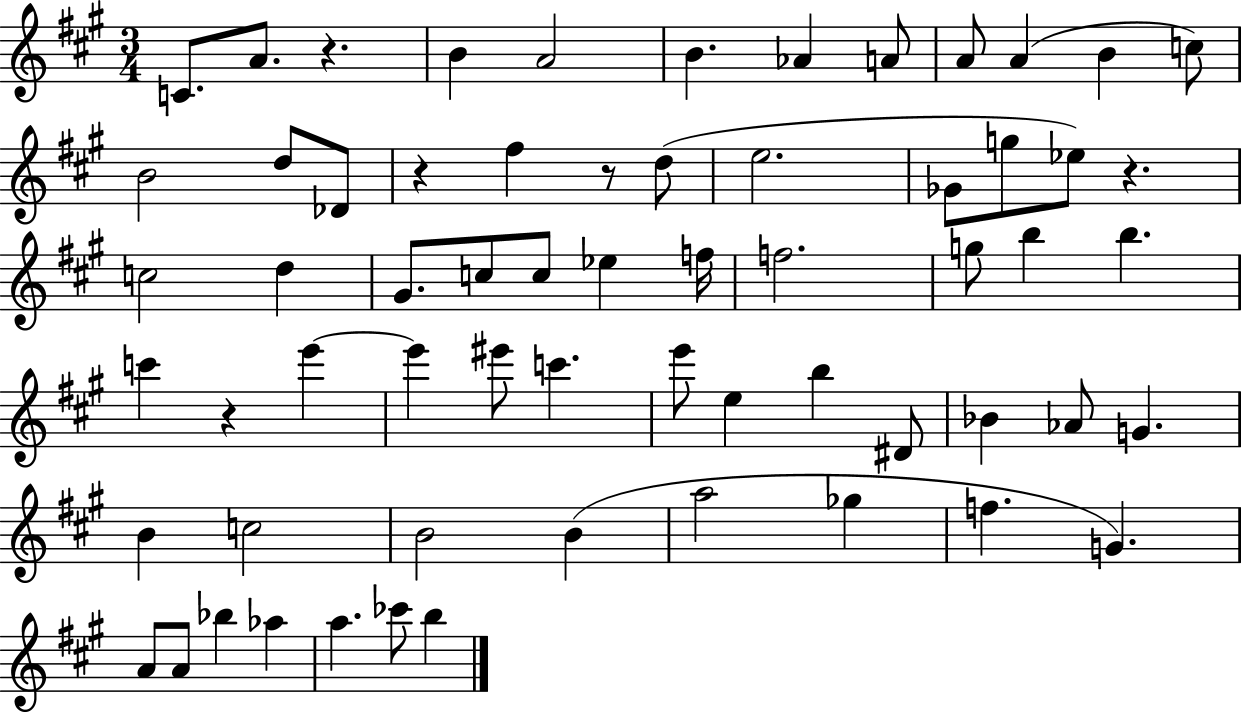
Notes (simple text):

C4/e. A4/e. R/q. B4/q A4/h B4/q. Ab4/q A4/e A4/e A4/q B4/q C5/e B4/h D5/e Db4/e R/q F#5/q R/e D5/e E5/h. Gb4/e G5/e Eb5/e R/q. C5/h D5/q G#4/e. C5/e C5/e Eb5/q F5/s F5/h. G5/e B5/q B5/q. C6/q R/q E6/q E6/q E#6/e C6/q. E6/e E5/q B5/q D#4/e Bb4/q Ab4/e G4/q. B4/q C5/h B4/h B4/q A5/h Gb5/q F5/q. G4/q. A4/e A4/e Bb5/q Ab5/q A5/q. Cb6/e B5/q